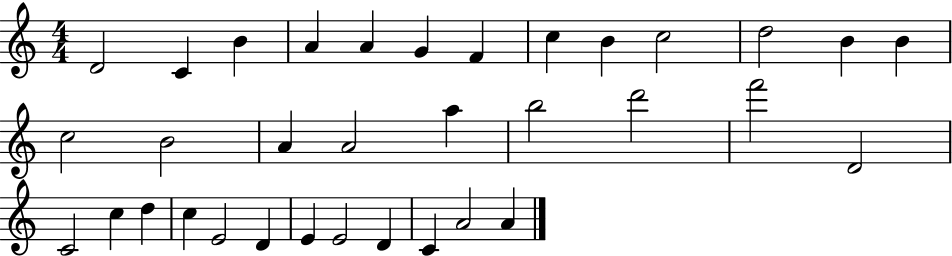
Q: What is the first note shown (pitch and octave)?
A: D4